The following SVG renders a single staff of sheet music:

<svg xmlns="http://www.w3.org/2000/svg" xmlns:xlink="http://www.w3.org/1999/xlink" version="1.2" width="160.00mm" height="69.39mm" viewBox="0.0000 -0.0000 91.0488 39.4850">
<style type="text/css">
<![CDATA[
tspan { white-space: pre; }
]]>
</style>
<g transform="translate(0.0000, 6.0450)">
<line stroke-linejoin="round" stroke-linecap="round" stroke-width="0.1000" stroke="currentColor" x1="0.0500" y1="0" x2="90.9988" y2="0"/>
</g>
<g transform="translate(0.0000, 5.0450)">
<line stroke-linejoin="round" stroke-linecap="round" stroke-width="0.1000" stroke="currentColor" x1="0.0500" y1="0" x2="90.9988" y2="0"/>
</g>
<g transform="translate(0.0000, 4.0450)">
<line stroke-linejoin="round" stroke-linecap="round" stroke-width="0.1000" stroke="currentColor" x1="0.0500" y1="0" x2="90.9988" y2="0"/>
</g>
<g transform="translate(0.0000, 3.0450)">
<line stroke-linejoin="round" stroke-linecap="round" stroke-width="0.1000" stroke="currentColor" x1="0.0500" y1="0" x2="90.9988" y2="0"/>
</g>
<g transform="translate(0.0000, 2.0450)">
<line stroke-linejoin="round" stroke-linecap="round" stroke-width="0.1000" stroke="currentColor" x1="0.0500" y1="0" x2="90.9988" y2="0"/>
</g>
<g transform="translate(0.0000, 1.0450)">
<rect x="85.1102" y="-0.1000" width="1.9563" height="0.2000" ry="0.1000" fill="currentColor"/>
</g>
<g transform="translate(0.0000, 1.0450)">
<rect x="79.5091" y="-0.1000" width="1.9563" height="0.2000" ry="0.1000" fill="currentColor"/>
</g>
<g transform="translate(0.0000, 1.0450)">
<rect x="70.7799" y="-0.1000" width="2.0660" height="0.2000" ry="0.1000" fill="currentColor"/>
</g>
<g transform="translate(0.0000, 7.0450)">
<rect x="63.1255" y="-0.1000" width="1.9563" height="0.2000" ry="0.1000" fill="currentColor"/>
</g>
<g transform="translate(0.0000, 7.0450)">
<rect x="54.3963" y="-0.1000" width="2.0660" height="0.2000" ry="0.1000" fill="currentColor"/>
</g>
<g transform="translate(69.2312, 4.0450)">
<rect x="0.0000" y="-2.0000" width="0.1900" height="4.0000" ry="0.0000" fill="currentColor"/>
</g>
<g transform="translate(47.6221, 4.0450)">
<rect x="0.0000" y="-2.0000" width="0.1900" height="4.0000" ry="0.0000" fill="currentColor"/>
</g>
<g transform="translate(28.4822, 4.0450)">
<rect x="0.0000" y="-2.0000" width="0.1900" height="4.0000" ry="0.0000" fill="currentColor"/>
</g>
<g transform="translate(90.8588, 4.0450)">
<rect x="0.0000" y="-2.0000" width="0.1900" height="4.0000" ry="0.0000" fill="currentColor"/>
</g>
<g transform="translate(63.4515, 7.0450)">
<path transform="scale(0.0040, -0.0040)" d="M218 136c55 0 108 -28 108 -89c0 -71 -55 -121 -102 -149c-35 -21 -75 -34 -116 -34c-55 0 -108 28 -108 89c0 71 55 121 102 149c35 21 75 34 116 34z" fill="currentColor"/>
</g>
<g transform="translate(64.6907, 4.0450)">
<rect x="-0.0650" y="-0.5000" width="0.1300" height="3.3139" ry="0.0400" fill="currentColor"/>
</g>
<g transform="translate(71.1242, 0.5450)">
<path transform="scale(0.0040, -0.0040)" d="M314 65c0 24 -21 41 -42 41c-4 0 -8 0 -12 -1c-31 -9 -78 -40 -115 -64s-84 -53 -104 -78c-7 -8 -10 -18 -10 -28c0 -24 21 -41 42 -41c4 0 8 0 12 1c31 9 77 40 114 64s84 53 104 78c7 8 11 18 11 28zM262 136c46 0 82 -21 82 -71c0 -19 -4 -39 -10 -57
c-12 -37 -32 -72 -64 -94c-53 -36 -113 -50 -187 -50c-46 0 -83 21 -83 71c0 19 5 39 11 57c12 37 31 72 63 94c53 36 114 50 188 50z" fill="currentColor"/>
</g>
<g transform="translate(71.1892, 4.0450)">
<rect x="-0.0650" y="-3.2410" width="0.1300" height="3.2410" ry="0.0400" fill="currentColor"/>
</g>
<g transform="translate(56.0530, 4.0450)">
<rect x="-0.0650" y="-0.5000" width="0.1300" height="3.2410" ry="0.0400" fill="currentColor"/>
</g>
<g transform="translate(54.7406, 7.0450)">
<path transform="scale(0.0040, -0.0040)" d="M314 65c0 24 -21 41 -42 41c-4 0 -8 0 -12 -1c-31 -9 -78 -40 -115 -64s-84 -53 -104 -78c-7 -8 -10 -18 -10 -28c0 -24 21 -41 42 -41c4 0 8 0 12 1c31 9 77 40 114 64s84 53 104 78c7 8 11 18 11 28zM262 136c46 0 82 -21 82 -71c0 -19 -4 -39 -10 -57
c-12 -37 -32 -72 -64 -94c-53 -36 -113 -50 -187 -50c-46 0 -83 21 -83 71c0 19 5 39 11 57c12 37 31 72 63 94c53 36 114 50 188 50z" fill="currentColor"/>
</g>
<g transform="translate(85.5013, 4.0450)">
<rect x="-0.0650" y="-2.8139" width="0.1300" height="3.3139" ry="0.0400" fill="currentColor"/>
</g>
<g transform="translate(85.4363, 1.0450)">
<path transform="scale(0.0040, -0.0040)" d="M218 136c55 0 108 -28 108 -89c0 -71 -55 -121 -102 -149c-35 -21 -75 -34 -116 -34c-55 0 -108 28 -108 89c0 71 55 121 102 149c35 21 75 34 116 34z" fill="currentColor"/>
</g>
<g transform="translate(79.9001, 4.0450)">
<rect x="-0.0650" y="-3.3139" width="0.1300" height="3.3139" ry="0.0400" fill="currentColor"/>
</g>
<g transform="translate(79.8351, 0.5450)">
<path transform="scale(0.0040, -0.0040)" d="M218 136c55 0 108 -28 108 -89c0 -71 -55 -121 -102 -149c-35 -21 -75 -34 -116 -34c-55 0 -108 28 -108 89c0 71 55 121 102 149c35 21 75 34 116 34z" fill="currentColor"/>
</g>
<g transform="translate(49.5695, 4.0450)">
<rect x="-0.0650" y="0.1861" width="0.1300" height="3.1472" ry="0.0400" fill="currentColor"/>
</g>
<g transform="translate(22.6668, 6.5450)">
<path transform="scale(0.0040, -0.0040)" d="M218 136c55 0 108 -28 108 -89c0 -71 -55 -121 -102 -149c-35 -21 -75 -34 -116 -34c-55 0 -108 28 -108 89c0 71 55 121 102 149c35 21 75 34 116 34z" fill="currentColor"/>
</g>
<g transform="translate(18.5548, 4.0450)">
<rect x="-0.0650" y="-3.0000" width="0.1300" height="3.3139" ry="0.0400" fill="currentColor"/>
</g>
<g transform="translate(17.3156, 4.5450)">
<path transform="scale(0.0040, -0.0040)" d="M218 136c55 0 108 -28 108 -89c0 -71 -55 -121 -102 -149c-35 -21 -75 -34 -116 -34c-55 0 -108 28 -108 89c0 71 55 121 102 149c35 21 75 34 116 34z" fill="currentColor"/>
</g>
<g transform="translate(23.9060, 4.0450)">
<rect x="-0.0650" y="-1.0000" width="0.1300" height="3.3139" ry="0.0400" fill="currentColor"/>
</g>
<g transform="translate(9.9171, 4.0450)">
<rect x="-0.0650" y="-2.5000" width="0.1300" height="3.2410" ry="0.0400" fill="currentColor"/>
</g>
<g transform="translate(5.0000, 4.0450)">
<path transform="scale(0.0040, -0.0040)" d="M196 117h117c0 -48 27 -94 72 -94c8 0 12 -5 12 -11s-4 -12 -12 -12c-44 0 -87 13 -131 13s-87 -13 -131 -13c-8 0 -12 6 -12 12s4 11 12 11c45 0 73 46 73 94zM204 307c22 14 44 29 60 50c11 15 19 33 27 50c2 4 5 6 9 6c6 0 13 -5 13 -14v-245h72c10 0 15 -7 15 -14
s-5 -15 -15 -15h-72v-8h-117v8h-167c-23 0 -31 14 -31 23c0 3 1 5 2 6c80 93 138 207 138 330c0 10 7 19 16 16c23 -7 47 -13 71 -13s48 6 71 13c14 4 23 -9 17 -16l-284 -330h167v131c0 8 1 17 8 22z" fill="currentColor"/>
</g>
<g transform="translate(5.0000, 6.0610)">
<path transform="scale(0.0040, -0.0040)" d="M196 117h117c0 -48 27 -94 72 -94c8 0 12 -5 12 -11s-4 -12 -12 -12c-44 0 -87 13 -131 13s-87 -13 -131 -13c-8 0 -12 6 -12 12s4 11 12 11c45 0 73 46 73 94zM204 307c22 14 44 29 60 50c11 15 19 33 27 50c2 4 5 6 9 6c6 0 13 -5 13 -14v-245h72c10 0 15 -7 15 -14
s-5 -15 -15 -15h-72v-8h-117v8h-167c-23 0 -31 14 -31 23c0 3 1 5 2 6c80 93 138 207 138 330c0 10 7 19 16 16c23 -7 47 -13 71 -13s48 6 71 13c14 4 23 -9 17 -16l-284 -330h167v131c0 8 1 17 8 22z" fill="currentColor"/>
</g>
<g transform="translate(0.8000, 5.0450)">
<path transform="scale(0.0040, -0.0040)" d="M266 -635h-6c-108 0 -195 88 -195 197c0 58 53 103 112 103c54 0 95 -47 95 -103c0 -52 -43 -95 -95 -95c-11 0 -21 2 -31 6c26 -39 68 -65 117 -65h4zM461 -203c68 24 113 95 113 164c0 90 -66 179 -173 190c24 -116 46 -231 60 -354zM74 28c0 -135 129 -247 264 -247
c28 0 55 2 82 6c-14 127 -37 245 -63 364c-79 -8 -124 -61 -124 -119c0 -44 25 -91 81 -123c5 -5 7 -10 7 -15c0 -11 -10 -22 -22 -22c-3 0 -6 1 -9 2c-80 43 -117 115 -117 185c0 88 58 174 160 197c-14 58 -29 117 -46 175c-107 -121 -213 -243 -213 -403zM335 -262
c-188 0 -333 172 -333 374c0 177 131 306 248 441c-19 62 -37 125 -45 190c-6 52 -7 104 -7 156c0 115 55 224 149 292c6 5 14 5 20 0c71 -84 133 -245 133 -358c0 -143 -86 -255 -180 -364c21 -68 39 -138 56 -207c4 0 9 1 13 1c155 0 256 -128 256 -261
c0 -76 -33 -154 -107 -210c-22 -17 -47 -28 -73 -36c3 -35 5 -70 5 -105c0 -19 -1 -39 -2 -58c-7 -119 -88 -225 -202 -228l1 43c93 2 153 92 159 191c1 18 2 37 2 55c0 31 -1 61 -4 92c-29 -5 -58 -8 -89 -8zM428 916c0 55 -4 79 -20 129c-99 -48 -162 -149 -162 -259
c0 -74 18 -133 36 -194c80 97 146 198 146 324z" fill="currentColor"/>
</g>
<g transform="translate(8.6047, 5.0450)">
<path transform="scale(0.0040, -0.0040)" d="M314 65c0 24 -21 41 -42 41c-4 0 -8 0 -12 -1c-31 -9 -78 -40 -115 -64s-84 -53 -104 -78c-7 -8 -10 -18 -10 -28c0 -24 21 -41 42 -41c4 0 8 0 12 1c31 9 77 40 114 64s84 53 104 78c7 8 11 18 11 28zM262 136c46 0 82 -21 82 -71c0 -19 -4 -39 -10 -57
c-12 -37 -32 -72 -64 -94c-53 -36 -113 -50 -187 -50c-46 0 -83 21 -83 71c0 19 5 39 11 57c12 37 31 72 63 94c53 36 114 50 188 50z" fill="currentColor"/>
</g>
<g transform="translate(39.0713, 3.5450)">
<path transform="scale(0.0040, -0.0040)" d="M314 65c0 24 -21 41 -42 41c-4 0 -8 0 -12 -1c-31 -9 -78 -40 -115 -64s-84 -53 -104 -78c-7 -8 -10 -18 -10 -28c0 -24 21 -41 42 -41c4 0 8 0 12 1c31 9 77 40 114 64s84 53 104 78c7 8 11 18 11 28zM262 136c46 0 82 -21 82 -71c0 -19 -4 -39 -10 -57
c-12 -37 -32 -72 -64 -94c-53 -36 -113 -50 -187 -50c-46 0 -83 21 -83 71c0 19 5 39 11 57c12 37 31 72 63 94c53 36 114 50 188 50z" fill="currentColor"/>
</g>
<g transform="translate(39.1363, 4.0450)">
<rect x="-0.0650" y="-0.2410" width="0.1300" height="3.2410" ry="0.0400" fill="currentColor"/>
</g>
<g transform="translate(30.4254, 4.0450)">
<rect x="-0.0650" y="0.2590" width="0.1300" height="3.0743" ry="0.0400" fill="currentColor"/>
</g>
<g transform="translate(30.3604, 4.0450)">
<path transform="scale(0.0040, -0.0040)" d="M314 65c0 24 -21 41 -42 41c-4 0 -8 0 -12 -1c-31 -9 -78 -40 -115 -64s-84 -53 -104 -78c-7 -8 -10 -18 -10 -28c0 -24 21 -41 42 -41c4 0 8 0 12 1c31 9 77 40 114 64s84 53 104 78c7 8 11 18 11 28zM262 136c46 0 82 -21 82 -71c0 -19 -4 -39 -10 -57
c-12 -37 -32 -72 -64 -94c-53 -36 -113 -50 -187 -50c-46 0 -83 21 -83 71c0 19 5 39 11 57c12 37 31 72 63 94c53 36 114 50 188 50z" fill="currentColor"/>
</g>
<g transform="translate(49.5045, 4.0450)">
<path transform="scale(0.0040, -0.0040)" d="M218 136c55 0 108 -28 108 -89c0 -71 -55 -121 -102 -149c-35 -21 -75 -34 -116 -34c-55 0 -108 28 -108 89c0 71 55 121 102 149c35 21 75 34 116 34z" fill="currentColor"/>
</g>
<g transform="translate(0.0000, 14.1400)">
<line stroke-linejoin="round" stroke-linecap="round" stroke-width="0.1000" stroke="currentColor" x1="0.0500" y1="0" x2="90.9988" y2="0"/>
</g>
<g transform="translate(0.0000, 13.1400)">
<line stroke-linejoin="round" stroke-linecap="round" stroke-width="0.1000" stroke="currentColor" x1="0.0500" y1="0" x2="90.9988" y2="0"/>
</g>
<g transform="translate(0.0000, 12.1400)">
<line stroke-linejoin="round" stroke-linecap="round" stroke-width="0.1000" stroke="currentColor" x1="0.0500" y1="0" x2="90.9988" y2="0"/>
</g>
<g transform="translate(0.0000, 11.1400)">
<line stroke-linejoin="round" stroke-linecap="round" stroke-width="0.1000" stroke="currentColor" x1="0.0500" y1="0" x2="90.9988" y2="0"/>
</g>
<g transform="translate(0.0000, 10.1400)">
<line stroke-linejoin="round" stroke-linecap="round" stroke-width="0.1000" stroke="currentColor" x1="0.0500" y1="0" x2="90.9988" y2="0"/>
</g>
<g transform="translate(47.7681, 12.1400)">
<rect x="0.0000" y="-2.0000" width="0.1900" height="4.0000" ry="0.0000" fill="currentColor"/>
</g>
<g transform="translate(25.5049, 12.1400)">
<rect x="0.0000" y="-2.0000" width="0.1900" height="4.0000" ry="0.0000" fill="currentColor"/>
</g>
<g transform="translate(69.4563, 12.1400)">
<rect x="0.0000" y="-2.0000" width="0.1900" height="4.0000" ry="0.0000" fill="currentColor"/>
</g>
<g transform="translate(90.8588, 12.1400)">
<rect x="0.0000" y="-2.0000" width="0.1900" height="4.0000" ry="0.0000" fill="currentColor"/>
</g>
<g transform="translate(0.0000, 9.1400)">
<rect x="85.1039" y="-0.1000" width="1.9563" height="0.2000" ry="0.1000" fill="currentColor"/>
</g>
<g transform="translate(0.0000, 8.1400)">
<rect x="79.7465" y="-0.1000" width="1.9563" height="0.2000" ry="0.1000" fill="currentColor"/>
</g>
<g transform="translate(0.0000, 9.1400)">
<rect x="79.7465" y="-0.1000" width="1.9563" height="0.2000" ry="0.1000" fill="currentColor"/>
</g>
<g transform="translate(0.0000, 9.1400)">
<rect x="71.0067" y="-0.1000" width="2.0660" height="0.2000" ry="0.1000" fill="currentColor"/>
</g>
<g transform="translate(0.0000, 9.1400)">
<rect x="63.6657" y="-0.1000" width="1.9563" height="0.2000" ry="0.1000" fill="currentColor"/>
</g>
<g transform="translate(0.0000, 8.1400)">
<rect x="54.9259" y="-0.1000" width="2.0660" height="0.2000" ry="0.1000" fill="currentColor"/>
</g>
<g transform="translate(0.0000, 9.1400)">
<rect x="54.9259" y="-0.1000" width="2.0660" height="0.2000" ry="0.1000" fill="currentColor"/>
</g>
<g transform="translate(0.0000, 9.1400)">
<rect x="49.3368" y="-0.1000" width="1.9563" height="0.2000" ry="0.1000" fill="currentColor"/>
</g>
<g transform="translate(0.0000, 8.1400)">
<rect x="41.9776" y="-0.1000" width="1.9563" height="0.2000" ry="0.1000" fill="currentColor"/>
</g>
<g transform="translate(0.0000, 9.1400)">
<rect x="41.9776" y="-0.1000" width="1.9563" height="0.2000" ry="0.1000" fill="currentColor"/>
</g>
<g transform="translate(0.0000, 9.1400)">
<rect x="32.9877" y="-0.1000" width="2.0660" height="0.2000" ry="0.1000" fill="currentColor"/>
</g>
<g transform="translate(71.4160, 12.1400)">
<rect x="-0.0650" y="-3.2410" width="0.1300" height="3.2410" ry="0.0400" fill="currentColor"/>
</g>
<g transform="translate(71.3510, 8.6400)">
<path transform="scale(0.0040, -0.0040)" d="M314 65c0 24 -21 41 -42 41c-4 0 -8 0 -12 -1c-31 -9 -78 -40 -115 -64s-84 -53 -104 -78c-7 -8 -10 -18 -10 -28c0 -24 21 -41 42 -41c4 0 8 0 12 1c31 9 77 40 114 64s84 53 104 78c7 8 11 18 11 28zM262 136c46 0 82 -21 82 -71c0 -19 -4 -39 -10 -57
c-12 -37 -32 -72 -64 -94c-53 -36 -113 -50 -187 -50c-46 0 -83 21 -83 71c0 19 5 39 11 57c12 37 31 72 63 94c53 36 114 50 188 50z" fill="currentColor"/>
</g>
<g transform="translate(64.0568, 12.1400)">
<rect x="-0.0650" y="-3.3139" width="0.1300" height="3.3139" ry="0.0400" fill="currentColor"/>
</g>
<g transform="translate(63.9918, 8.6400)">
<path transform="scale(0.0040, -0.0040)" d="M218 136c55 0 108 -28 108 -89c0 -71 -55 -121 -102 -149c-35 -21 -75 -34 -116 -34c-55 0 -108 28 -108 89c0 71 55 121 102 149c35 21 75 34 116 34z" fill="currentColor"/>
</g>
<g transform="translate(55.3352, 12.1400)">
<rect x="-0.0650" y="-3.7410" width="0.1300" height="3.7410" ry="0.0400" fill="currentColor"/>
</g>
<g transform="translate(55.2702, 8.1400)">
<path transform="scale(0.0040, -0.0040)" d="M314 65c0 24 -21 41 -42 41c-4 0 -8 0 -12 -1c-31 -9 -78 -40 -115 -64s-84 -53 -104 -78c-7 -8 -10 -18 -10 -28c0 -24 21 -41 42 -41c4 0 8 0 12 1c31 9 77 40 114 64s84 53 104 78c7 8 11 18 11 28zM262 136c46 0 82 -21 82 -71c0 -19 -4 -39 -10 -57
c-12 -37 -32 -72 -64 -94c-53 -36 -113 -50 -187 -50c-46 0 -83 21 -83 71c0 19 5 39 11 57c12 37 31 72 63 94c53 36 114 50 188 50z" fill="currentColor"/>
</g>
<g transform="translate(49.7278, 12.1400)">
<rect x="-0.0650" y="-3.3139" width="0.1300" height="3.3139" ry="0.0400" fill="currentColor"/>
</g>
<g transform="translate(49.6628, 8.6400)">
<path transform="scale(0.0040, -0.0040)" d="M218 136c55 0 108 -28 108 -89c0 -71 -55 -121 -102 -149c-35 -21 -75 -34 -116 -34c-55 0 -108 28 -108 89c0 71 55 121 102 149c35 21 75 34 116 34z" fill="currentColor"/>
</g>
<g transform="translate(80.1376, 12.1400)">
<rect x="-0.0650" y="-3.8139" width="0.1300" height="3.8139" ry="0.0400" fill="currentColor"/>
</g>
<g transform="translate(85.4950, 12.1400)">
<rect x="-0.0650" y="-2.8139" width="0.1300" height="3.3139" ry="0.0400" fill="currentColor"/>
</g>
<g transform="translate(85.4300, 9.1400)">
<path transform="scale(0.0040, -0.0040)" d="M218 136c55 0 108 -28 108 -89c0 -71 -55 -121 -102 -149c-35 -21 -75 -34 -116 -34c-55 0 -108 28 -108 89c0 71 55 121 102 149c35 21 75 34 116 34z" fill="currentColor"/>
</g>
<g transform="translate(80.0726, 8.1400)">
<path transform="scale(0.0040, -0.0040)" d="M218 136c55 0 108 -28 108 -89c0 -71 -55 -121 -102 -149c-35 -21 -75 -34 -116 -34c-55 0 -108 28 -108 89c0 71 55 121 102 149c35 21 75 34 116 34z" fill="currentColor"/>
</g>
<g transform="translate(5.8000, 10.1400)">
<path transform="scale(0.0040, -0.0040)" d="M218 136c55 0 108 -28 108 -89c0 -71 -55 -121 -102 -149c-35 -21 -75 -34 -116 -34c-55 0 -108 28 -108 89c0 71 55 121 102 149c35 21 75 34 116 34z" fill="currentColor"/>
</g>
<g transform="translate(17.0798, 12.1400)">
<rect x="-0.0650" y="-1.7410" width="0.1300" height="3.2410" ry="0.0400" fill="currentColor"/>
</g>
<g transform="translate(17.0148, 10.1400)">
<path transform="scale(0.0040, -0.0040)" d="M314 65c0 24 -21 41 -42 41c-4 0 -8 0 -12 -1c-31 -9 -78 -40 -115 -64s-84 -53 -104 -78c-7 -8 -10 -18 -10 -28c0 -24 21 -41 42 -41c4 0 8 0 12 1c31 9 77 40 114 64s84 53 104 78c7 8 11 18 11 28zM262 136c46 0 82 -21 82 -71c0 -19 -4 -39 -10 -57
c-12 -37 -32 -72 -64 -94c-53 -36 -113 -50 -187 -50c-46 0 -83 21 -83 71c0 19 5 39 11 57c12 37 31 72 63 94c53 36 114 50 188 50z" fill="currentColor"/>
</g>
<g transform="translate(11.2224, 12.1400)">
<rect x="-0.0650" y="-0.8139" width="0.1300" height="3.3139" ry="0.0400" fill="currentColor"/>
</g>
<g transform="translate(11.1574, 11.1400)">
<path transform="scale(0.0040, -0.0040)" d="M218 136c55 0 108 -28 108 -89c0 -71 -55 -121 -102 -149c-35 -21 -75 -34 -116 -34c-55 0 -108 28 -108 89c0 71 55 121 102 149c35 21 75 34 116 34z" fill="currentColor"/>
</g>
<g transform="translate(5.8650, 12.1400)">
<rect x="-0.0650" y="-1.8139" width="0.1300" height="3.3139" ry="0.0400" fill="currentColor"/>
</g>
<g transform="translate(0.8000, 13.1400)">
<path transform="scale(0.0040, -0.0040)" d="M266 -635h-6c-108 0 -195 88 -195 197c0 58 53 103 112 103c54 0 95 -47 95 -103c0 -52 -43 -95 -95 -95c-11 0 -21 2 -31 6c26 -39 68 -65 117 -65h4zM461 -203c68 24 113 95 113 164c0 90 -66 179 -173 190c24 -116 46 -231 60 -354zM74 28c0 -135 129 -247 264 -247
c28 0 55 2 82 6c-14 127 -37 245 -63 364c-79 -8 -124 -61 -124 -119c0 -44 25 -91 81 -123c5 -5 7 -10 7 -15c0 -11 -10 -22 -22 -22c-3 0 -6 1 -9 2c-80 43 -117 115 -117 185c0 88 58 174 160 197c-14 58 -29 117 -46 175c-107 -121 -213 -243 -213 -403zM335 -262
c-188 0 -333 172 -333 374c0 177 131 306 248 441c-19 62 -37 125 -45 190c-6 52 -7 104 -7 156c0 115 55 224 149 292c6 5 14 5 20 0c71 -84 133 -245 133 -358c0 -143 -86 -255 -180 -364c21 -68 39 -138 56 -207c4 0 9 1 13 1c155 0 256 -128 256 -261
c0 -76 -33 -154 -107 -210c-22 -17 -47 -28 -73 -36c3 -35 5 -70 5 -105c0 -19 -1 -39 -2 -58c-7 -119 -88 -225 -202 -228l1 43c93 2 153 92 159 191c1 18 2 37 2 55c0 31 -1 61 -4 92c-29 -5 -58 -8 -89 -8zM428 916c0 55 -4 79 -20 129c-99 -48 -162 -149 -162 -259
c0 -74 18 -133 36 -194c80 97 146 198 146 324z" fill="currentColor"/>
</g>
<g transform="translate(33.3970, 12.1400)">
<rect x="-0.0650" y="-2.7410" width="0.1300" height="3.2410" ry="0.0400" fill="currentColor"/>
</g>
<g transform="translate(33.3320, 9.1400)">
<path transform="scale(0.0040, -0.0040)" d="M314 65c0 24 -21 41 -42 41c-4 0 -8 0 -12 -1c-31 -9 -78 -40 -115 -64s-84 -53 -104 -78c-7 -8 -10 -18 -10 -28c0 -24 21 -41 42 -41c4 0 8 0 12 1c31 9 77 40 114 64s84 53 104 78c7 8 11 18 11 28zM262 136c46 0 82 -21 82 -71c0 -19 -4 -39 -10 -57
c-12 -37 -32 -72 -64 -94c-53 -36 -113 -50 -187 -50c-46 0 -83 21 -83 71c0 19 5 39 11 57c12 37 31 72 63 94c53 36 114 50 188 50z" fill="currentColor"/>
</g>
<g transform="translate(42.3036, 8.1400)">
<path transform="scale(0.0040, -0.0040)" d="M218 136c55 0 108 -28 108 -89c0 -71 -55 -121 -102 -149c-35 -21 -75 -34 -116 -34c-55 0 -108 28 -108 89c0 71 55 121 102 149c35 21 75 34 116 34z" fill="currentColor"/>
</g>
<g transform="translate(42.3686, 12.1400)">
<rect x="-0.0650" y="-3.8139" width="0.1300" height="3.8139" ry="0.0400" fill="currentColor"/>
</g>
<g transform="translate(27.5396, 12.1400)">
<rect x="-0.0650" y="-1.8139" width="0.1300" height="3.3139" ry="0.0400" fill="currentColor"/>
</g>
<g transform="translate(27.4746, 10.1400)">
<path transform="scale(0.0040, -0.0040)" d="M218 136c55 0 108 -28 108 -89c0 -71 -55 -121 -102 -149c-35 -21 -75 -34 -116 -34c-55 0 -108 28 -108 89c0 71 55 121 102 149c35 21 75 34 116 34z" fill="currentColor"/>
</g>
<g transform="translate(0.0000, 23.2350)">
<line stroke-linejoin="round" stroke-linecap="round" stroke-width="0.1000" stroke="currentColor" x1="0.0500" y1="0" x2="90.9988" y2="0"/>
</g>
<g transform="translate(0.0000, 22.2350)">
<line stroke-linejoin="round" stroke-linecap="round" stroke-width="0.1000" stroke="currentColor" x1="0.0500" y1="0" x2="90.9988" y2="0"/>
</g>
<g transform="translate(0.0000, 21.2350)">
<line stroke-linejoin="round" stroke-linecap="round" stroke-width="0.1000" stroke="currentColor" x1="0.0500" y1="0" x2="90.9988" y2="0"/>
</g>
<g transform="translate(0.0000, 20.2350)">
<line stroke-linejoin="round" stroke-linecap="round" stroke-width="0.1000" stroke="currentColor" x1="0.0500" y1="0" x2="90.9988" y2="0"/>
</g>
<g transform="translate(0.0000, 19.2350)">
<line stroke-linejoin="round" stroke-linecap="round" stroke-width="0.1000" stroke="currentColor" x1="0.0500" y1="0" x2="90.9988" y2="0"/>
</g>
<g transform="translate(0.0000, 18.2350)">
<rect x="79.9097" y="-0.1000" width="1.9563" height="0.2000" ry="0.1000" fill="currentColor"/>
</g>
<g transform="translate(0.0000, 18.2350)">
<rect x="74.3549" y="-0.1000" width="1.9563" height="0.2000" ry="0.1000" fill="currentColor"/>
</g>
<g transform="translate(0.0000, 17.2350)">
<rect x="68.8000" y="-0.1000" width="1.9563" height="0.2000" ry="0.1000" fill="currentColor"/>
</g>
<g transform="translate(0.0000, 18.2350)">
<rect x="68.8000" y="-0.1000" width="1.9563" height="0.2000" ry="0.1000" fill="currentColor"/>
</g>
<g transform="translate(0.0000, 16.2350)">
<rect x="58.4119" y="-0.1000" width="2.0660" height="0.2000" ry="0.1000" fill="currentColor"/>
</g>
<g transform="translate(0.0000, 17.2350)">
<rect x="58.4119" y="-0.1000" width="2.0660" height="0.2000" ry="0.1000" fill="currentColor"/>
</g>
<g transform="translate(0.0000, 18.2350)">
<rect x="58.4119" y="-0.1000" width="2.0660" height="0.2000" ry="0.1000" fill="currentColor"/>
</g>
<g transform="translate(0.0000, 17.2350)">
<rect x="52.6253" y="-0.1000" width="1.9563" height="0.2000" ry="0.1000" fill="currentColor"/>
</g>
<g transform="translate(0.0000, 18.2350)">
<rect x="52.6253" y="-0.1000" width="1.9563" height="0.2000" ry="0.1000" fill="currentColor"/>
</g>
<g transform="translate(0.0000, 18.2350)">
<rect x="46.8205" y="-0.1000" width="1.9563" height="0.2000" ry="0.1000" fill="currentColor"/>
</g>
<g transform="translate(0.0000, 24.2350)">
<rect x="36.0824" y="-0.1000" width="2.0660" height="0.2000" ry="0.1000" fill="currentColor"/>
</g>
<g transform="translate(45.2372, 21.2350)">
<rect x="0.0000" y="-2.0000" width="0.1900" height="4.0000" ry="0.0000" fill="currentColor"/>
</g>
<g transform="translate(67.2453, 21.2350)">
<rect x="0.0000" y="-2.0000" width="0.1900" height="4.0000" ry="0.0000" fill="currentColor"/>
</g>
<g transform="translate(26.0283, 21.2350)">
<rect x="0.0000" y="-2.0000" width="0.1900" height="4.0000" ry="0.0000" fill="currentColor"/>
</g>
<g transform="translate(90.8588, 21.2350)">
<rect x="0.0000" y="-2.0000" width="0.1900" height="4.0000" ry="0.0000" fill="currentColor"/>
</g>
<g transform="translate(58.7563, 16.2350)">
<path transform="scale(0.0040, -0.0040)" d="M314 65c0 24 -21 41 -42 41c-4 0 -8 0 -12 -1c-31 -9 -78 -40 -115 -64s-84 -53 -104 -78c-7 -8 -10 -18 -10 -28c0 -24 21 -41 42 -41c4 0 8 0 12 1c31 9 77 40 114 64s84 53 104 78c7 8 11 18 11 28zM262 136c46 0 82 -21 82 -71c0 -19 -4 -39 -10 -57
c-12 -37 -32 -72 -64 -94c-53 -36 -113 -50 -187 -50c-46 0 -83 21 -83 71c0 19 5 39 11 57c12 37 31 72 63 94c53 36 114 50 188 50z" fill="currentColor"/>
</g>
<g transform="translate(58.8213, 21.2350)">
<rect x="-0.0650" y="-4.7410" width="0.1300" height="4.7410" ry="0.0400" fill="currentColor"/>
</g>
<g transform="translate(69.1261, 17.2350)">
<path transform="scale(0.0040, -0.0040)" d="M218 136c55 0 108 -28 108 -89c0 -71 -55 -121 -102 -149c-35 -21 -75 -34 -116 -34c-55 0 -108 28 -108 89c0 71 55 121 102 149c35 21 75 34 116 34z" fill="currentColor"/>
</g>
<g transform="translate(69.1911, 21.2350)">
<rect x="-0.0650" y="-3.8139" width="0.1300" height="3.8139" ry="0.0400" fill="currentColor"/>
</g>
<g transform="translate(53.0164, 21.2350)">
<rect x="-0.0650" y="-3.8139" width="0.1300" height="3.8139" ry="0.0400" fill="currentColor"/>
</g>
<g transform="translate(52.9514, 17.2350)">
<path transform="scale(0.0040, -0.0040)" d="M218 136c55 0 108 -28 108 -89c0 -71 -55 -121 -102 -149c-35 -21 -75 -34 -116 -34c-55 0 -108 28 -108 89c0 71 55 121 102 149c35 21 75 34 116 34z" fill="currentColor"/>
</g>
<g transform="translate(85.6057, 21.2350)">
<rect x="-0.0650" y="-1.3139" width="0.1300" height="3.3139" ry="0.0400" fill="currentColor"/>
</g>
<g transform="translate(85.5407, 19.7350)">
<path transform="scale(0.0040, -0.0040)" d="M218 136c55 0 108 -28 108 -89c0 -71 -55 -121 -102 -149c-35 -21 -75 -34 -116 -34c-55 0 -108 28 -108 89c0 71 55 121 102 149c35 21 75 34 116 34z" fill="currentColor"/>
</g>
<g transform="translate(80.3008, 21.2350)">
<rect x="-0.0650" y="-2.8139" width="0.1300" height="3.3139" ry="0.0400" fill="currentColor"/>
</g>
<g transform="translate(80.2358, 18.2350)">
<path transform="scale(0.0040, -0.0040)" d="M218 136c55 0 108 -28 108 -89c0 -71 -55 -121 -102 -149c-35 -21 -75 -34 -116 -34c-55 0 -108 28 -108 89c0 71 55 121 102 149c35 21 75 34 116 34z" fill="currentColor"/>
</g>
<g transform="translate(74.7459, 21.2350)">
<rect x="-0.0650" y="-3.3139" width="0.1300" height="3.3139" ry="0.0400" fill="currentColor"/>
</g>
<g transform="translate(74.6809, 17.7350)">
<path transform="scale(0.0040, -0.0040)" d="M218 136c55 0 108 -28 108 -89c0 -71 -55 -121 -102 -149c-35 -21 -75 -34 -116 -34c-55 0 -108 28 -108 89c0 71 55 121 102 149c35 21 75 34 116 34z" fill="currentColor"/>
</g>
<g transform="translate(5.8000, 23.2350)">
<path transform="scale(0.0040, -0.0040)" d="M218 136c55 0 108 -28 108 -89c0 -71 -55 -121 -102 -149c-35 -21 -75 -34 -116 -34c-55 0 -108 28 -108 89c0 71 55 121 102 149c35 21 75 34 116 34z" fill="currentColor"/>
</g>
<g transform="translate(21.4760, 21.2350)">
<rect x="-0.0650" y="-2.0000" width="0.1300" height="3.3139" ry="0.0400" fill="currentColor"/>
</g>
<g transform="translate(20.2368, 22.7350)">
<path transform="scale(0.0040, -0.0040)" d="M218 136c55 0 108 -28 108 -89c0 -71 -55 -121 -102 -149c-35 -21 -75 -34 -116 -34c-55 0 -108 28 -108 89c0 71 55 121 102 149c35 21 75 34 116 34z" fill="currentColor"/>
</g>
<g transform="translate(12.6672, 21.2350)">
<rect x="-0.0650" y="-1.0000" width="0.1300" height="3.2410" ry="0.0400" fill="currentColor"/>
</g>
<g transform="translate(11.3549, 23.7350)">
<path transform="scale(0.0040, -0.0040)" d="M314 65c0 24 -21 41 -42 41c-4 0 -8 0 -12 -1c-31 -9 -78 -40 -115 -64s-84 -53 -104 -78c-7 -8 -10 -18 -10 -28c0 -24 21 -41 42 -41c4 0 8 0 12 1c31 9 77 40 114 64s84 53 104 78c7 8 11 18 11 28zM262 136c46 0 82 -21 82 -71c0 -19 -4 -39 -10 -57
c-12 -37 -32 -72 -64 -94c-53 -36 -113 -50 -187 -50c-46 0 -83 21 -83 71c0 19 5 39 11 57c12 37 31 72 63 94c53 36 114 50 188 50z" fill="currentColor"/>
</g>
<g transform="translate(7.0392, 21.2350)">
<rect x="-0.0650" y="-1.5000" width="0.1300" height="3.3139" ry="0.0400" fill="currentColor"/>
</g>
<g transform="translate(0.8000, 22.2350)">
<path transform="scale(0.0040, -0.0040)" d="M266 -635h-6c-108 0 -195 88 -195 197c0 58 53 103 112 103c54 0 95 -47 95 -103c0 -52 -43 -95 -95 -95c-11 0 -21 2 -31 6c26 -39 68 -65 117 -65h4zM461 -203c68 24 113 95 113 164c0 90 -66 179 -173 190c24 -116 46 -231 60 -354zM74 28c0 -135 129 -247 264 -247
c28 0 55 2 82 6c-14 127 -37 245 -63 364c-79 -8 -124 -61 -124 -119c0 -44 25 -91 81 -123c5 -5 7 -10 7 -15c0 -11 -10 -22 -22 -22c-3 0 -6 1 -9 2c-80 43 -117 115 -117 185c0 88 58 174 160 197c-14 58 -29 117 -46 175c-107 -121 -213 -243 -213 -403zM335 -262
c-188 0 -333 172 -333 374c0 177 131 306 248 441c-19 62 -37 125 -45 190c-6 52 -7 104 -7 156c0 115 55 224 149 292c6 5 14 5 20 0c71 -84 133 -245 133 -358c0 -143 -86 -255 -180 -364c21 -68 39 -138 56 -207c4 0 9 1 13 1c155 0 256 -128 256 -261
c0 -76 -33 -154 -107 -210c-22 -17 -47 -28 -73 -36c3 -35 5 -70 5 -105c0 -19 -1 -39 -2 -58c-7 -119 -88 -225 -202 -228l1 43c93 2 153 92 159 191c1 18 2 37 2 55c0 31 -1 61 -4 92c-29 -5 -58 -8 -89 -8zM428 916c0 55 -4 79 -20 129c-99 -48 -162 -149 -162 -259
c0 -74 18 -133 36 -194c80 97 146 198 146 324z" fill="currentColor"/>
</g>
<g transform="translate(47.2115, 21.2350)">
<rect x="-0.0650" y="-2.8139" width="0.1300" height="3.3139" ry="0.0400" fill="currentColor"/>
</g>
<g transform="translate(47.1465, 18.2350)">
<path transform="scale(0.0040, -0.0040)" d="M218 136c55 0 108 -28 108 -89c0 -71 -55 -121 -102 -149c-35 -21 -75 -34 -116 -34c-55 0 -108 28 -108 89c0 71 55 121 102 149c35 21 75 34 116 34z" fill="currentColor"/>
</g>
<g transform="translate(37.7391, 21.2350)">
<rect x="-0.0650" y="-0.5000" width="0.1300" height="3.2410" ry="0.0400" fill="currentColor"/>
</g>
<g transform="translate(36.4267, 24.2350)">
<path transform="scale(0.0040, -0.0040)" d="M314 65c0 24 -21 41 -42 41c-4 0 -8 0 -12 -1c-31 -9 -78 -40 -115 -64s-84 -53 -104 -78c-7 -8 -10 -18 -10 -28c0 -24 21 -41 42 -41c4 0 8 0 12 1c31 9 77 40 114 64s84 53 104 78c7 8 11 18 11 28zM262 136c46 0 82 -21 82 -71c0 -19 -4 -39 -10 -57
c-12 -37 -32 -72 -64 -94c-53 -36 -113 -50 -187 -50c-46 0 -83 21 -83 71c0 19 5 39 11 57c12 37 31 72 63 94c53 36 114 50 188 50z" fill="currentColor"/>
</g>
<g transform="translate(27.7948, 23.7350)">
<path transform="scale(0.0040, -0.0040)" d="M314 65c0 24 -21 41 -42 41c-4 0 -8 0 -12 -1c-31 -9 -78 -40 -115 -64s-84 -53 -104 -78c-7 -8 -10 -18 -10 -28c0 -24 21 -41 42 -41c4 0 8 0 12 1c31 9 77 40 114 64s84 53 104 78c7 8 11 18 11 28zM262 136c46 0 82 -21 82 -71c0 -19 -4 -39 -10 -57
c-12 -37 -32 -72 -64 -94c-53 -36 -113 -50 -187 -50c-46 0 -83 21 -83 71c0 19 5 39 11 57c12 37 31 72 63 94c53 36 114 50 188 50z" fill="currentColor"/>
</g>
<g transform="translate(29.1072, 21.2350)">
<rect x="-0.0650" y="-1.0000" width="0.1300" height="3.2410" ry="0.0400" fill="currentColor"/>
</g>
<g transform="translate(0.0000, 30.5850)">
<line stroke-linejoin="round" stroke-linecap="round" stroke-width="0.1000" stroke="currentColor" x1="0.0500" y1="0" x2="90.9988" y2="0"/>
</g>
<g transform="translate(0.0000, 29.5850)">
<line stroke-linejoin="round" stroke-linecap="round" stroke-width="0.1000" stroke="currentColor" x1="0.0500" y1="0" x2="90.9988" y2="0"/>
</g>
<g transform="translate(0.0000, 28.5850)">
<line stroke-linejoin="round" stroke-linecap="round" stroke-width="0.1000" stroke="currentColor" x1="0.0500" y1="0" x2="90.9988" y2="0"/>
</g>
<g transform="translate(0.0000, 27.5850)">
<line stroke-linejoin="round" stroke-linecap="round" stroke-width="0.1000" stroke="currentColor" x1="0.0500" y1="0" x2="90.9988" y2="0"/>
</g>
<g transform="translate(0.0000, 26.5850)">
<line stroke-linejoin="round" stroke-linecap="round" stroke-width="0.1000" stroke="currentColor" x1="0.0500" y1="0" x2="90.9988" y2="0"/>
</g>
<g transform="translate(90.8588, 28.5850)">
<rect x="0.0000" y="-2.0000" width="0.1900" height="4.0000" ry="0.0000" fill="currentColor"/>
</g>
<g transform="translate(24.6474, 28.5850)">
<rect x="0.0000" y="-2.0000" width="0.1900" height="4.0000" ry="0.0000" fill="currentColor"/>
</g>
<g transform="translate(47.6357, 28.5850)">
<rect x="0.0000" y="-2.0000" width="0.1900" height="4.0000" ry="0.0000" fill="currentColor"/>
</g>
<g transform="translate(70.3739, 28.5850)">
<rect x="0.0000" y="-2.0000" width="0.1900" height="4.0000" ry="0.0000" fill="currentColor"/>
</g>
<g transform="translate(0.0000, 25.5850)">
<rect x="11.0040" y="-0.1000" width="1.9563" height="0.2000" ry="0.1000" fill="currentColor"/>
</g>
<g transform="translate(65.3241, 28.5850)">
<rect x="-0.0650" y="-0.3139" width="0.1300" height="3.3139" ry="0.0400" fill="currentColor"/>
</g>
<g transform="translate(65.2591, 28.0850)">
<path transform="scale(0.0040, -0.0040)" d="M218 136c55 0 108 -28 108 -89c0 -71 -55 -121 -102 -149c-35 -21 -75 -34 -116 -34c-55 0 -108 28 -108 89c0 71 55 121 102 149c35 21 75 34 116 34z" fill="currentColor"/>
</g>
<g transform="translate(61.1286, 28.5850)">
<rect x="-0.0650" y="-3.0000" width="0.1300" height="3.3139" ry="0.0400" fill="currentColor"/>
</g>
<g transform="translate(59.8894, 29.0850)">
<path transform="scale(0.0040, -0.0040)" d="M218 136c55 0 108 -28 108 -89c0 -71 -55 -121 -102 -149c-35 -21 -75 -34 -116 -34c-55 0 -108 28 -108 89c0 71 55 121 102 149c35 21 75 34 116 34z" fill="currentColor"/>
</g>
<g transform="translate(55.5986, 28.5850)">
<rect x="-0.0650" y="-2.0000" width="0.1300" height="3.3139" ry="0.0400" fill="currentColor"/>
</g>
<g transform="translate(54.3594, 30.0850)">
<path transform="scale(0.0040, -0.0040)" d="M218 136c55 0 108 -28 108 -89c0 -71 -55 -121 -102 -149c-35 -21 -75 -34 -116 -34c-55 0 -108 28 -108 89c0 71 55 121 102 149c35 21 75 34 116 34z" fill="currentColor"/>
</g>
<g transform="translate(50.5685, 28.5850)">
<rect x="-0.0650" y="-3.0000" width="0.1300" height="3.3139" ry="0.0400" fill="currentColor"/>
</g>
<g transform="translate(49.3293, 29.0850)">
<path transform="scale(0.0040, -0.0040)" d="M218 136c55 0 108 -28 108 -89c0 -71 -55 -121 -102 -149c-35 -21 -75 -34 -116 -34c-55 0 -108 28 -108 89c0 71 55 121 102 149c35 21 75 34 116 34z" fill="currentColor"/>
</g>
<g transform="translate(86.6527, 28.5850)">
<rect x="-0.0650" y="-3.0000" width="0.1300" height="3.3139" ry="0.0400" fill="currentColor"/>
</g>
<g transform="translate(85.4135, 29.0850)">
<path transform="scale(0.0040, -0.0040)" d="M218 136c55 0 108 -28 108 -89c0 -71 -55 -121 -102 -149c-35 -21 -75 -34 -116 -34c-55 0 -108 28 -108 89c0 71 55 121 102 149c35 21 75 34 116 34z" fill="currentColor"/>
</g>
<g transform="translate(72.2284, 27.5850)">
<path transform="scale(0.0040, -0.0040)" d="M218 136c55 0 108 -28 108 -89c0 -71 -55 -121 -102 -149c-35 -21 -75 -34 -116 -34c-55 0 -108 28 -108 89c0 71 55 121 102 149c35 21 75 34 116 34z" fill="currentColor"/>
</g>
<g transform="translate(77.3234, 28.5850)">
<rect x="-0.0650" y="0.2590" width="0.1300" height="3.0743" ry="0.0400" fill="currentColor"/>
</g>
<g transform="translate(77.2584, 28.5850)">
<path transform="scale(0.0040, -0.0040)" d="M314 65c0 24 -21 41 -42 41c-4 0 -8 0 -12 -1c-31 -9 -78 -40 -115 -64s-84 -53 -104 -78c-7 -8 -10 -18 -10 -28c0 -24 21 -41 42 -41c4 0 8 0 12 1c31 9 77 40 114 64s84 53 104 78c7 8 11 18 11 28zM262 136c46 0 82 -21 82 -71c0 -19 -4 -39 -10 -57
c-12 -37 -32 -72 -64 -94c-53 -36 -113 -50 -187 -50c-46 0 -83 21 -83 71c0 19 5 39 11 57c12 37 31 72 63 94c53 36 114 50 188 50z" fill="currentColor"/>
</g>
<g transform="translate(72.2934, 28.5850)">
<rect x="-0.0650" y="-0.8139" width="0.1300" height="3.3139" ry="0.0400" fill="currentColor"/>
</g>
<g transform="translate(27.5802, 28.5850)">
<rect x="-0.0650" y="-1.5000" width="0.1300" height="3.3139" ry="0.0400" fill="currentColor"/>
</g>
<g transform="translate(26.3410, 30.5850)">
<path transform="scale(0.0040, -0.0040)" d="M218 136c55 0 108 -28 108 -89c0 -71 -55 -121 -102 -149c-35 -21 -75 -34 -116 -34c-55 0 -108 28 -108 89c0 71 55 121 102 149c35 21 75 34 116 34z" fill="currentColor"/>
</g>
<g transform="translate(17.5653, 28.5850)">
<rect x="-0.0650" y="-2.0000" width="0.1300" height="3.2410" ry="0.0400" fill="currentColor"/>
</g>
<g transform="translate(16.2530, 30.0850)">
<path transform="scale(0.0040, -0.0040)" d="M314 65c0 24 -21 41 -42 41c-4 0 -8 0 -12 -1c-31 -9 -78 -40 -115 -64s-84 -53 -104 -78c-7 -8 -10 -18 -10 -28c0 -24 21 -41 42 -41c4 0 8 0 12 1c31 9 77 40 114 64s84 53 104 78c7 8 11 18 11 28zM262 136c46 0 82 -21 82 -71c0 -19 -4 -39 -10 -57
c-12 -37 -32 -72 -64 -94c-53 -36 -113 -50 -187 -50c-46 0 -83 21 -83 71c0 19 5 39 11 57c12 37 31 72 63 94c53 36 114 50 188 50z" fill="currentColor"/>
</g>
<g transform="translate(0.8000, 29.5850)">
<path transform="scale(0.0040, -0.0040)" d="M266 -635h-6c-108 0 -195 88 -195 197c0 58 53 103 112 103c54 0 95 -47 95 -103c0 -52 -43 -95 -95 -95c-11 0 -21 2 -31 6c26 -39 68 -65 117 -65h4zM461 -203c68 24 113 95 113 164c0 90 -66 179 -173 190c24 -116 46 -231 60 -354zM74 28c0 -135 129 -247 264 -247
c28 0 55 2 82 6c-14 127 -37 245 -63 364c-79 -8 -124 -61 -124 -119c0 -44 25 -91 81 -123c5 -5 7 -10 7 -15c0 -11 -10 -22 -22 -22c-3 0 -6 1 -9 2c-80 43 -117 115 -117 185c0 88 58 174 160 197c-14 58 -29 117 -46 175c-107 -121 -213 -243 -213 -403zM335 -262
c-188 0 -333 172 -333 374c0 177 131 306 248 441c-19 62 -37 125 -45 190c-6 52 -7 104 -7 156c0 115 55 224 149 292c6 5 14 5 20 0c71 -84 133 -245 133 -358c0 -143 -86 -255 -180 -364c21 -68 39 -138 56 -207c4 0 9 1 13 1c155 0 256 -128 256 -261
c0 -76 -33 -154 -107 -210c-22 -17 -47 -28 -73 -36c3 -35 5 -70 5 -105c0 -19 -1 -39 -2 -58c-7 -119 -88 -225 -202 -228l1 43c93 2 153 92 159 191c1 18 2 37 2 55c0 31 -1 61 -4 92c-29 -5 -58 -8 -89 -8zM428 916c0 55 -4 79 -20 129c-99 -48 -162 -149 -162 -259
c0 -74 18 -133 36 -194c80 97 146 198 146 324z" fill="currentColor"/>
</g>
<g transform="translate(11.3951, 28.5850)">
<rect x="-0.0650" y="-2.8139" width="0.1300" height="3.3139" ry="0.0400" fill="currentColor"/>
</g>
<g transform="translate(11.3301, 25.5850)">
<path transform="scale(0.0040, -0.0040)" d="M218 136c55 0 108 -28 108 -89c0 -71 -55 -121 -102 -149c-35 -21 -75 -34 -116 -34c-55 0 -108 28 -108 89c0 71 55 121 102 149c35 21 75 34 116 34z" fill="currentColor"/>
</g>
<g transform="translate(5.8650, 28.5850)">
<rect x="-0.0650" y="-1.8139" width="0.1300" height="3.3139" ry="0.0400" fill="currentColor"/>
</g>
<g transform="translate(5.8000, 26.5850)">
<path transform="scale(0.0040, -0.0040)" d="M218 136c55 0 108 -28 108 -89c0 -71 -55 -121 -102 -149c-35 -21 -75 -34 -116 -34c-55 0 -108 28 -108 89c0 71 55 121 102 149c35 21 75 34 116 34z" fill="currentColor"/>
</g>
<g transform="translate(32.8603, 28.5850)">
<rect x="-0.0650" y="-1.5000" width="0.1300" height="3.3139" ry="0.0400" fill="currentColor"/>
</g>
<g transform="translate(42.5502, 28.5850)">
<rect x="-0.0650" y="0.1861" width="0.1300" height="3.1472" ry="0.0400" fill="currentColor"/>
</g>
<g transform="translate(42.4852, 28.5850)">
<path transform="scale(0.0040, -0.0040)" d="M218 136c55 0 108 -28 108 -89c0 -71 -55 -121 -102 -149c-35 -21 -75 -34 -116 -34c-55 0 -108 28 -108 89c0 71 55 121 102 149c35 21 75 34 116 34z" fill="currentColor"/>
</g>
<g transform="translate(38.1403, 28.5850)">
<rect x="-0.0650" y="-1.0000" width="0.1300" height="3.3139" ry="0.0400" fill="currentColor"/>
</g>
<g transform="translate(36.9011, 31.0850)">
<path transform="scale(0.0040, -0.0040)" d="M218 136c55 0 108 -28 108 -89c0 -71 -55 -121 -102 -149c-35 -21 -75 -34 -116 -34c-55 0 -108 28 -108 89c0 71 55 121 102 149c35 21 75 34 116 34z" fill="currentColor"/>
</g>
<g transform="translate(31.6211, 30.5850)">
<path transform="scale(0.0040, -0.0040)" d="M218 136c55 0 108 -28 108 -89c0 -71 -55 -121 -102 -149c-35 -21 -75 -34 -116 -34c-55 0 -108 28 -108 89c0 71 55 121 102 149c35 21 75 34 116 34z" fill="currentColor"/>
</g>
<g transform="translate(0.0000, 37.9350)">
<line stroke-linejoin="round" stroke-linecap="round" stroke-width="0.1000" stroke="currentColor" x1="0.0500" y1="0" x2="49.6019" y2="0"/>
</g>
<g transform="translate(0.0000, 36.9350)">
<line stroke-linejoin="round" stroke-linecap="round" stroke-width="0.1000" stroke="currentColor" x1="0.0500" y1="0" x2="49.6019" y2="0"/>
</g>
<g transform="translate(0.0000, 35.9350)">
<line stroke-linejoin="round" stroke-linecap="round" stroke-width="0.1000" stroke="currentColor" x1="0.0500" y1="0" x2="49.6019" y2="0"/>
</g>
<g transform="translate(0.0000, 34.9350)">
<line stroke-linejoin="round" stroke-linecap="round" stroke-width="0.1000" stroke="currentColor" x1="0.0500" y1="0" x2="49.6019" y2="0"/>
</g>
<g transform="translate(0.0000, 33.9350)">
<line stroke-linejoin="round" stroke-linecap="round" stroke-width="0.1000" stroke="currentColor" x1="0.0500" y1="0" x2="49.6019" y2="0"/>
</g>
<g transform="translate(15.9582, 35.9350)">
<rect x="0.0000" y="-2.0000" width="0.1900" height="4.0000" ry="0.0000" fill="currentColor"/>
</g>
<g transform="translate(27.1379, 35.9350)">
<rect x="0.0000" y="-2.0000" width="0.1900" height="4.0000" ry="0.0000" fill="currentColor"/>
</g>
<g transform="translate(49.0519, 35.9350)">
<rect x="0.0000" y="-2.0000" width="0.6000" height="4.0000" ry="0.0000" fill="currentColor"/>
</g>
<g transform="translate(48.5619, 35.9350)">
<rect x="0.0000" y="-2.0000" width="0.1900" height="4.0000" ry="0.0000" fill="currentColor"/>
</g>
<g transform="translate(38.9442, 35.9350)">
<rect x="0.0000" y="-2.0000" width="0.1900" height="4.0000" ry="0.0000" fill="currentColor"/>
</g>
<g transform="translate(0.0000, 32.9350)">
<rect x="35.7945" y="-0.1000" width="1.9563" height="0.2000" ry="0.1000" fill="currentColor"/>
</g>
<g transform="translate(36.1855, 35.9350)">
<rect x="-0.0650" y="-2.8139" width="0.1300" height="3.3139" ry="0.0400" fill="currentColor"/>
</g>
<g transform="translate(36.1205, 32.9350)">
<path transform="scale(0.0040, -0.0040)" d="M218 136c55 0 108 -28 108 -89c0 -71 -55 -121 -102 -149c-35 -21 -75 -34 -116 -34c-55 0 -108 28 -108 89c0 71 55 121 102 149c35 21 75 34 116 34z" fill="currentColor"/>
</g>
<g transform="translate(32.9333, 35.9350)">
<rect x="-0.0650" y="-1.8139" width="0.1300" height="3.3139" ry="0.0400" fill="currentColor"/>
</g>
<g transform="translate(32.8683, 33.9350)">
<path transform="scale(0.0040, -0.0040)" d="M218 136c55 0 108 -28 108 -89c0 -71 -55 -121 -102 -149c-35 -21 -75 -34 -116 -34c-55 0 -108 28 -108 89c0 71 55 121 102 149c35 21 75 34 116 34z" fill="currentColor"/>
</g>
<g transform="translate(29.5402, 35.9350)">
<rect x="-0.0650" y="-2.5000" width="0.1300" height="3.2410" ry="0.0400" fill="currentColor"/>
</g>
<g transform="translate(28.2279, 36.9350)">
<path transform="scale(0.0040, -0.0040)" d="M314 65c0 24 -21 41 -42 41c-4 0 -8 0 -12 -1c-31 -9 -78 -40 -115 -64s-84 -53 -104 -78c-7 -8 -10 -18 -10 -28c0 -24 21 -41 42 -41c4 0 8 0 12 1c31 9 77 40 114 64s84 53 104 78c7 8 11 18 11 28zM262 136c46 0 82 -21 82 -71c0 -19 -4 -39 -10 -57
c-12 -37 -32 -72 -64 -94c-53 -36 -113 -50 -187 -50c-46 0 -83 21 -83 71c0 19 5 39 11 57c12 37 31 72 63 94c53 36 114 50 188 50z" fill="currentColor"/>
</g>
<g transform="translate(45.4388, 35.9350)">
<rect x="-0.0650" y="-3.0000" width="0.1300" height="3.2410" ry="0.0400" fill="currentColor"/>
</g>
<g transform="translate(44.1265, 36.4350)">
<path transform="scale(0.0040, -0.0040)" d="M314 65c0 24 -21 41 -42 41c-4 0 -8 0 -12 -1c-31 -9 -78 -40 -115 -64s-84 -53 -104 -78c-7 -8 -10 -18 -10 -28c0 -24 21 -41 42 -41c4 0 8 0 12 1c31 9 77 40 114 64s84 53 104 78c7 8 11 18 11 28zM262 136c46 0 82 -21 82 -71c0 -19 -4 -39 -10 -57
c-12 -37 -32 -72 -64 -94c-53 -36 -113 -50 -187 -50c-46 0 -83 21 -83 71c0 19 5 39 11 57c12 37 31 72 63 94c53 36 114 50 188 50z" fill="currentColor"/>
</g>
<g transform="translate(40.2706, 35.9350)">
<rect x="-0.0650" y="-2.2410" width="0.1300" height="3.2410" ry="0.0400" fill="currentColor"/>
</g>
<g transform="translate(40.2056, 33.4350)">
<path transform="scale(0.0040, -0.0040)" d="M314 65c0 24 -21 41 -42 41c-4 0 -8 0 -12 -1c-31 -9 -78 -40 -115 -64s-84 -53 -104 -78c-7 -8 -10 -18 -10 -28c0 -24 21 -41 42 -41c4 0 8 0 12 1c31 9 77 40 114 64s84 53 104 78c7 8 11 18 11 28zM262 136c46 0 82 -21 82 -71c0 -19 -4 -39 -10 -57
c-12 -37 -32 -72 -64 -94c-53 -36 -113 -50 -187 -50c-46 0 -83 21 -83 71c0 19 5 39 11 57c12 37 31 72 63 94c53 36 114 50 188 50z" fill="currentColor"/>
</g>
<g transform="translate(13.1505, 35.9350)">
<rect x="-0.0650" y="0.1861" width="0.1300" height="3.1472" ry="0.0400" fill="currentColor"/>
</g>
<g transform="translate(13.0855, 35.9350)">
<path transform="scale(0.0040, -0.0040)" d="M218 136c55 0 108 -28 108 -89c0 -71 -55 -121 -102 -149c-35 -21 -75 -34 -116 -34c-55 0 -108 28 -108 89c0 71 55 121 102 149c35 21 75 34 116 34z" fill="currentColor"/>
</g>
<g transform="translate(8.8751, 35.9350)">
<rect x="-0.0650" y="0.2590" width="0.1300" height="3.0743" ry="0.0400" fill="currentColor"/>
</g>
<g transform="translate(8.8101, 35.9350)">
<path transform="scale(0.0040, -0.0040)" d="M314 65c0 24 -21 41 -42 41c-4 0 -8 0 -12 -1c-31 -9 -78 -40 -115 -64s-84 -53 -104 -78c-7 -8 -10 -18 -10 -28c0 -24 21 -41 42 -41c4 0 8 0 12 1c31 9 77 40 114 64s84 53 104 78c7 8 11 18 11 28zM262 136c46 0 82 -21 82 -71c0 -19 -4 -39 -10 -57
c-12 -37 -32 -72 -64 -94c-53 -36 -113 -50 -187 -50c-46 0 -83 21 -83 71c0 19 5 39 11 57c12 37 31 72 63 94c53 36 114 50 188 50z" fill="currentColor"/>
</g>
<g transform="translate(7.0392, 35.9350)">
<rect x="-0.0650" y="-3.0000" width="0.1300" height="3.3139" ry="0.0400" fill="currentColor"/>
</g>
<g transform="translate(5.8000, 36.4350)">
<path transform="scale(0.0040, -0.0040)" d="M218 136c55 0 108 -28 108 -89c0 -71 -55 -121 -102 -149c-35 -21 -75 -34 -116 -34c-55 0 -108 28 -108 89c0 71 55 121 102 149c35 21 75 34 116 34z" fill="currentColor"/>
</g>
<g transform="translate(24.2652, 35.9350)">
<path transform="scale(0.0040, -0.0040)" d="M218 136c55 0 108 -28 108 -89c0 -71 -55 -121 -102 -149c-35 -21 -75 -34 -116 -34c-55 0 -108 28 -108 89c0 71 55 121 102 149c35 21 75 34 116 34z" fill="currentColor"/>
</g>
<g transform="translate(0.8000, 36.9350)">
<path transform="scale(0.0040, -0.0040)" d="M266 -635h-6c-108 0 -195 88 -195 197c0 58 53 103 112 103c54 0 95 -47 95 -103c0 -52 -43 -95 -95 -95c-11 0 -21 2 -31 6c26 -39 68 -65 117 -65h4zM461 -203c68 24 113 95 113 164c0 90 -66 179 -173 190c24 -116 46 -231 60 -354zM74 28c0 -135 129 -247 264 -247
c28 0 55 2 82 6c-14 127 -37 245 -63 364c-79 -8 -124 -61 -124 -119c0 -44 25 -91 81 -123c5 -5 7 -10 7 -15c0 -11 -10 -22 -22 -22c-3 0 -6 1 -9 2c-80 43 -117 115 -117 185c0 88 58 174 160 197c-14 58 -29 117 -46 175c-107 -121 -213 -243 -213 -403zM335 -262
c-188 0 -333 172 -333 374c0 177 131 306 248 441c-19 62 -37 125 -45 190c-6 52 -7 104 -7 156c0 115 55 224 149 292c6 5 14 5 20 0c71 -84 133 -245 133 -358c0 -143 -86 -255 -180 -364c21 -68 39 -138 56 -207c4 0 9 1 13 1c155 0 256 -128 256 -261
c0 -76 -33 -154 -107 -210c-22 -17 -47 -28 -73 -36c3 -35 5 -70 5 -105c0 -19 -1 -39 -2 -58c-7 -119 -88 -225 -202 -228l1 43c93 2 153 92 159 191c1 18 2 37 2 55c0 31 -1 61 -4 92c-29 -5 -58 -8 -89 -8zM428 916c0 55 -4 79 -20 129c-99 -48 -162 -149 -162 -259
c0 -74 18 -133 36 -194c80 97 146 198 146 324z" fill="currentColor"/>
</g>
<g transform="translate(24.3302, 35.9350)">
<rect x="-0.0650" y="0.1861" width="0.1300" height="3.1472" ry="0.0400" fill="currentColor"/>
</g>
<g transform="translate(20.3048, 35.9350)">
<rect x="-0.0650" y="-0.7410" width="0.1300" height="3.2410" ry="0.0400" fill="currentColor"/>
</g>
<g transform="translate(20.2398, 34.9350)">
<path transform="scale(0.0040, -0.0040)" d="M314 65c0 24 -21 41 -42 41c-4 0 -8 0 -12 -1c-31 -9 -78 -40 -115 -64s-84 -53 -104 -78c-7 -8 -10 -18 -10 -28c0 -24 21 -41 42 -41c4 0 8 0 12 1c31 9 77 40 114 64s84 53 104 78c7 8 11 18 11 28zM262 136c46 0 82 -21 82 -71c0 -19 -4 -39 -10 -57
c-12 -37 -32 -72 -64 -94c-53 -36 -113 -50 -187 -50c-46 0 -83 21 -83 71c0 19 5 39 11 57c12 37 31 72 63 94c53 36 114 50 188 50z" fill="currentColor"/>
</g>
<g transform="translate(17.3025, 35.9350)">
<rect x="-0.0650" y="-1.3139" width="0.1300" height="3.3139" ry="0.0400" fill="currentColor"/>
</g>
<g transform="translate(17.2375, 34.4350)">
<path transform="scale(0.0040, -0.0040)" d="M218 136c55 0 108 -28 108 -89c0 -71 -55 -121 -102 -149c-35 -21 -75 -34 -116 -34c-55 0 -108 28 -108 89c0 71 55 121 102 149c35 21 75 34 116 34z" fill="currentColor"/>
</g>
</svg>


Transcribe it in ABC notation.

X:1
T:
M:4/4
L:1/8
K:C
G4 A2 D2 | B4 c4 | B2 C4 C2 | b4 b2 a2 |
f2 d2 f4 | f2 a4 c'2 | b2 c'4 b2 | b4 c'2 a2 |
E2 D4 F2 | D4 C4 | a2 c'2 e'4 | c'2 b2 a2 e2 |
f2 a2 F4 | E2 E2 D2 B2 | A2 F2 A2 c2 | d2 B4 A2 |
A2 B4 B2 | e2 d4 B2 | G4 f2 a2 | g4 A4 |]